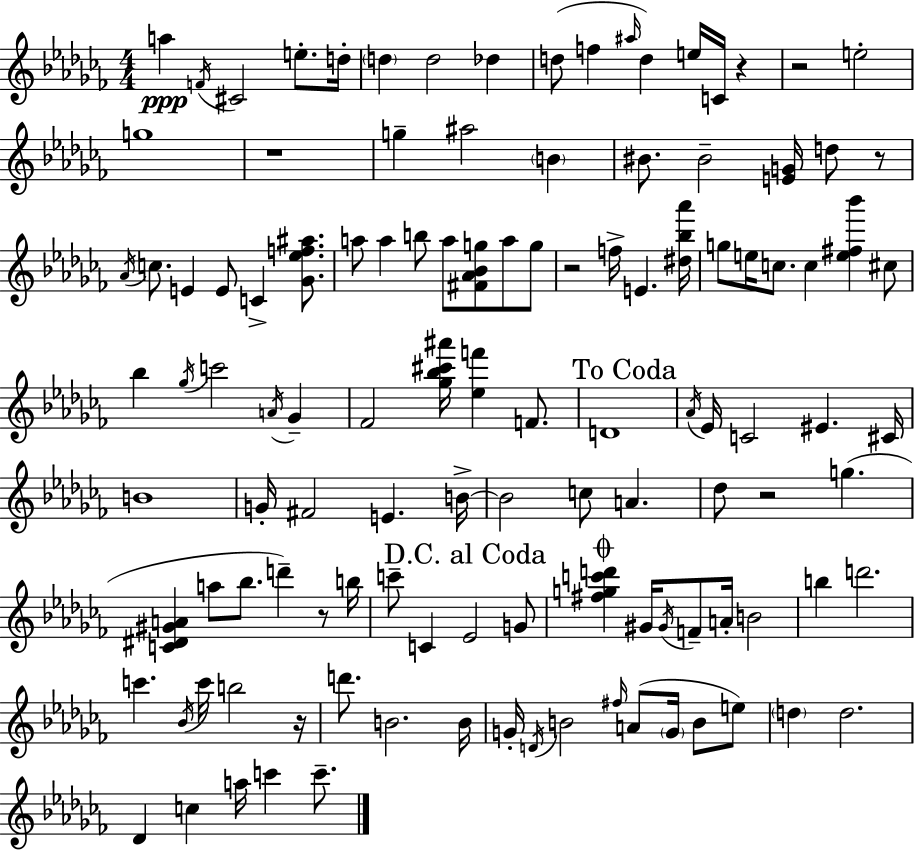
X:1
T:
M:4/4
L:1/8
K:Abm
!ppp!=a2 {/=F/2} ^C4 .=e3/2 .=d/2 | =d2 =d4 _d2 | (=d =f2 {^a/2} =d2) =e/2 =C/2 z2 | z4 .=e4 |
=g8 | z8 | !tenuto!=g2 ^a4 =B2 | ^B3/2 !tenuto!^B4 [=E=G]/2 =d z |
{/A/2} =c3/2 =E2 =E !accent!=C2 [G_e=f^a]3/2 | =a =a2 =b =a [^F_A_B=g] =a =g | z4 !accent!=f/2 =E3 [^dba']/2 | =g =e/2 =c3/2 =c2 [=e^fb']2 ^c |
b2 {/g/2} =c'4 {/=A/2} !tenuto!G2 | F4 [gb^c'^a']/2 [e=f']2 =F3/2 | =D8 "^To Coda"| {/A/2} E/2 =C4 ^E3 ^C/2 |
=B8 | .=G/2 ^F4 =E3 !accent!=B/2- | =B4 =c =A3 | d z4 (=g3 |
[=C^D^G=A]2 =a b3/2 !tenuto!=d'2) z =b/2 | !tenuto!=c' =C2 E4 =G "^D.C. al Coda"| !coda![^f=g=c'=d']2 ^G/2 {/^G/2} !tenuto!=F .=A/2 =B4 | =b2 =d'6 |
=c'3 {/B/2} =c'/2 =b4 z/2 | =d'3/2 =B6 =B/2 | .=G/2 {/=D/2} =B4 {^f/2} (=A =G/2 =B =e) | =d2 =d6 |
D2 =c2 =a/2 =c'2 !tenuto!=c'3/2 |]